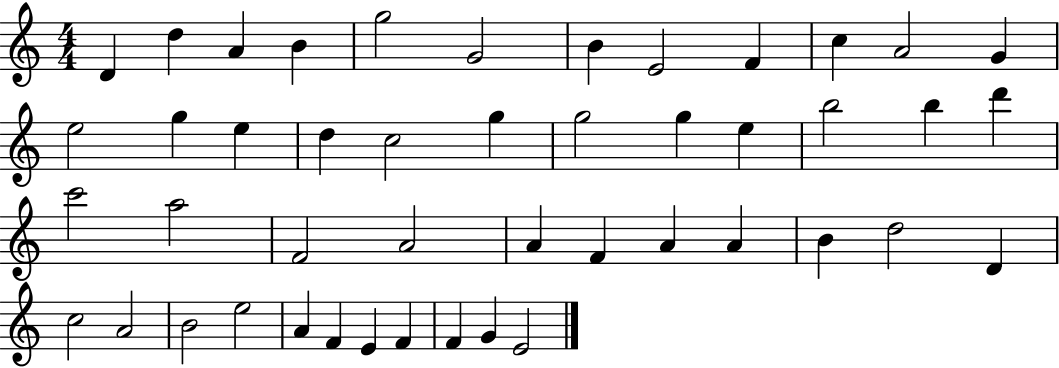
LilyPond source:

{
  \clef treble
  \numericTimeSignature
  \time 4/4
  \key c \major
  d'4 d''4 a'4 b'4 | g''2 g'2 | b'4 e'2 f'4 | c''4 a'2 g'4 | \break e''2 g''4 e''4 | d''4 c''2 g''4 | g''2 g''4 e''4 | b''2 b''4 d'''4 | \break c'''2 a''2 | f'2 a'2 | a'4 f'4 a'4 a'4 | b'4 d''2 d'4 | \break c''2 a'2 | b'2 e''2 | a'4 f'4 e'4 f'4 | f'4 g'4 e'2 | \break \bar "|."
}